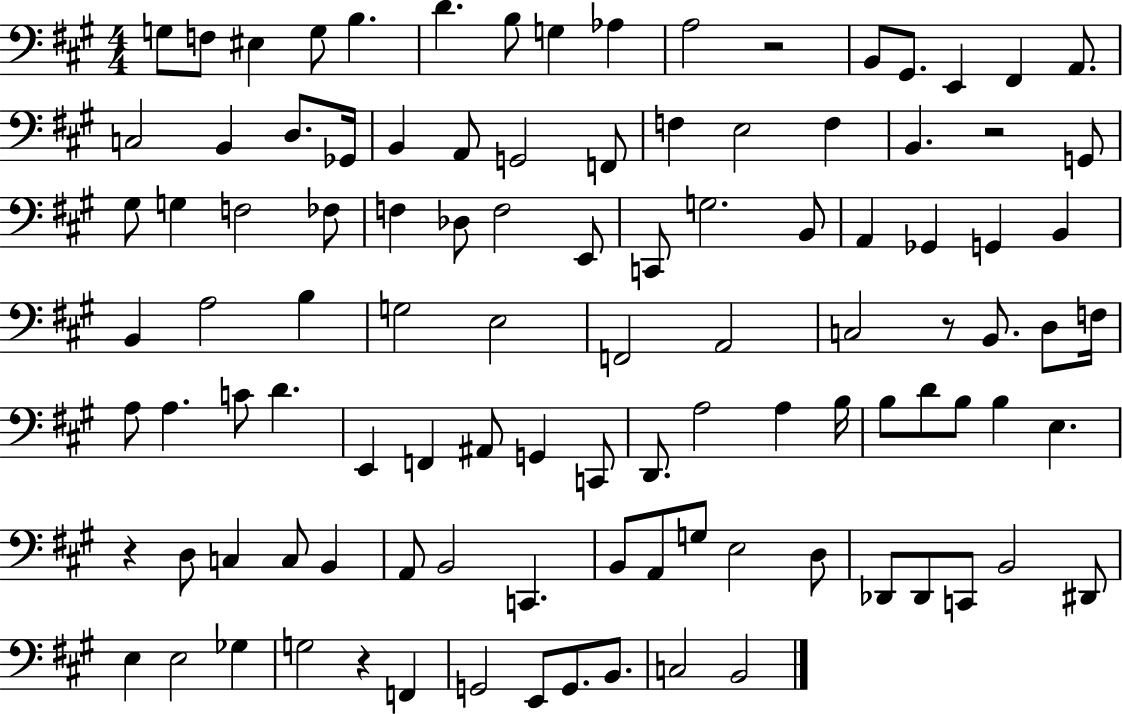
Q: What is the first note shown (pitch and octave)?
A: G3